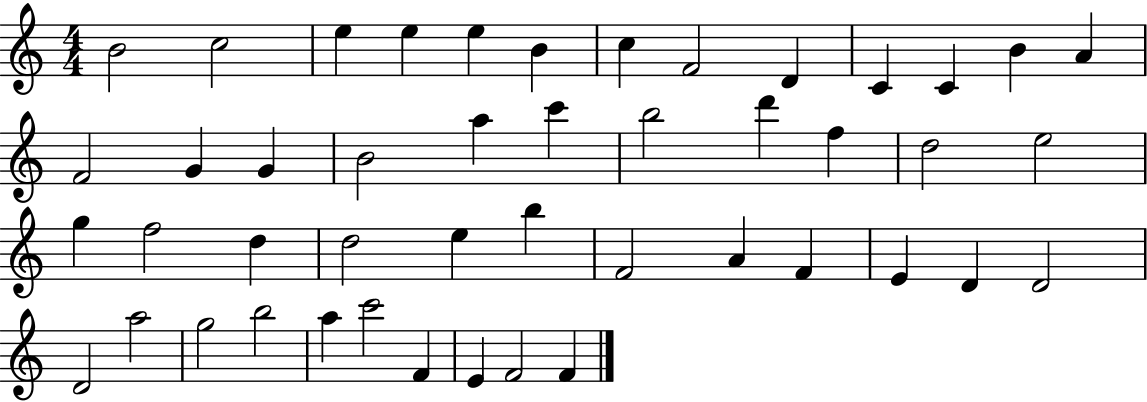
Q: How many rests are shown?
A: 0